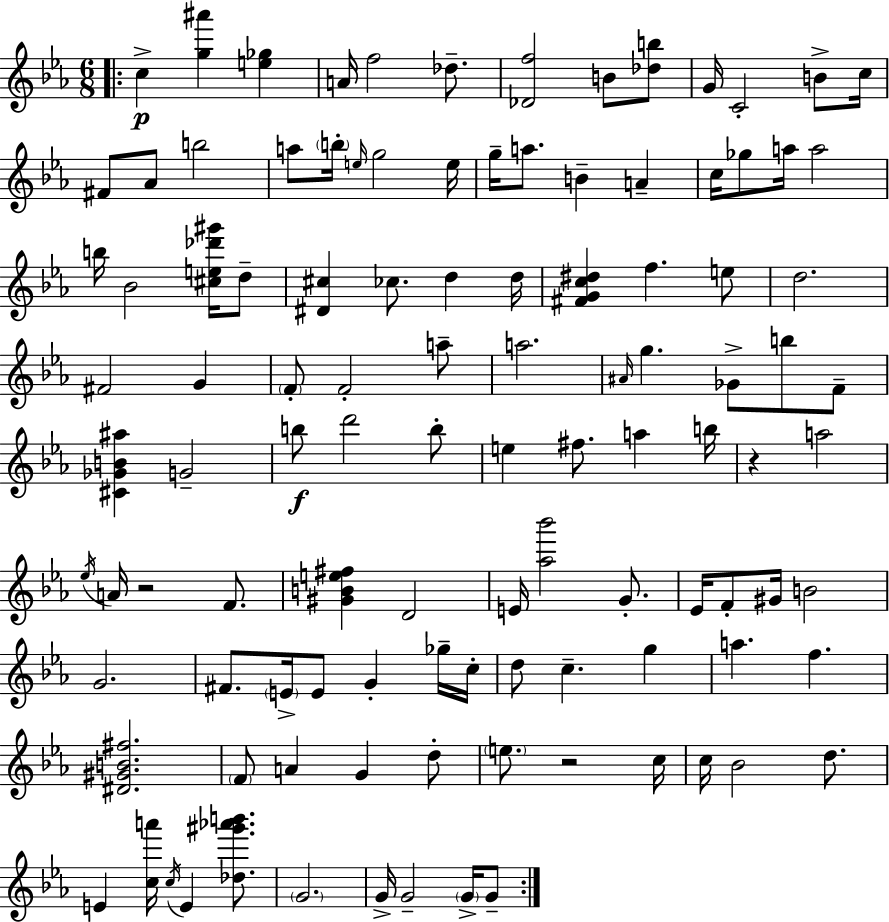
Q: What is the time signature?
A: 6/8